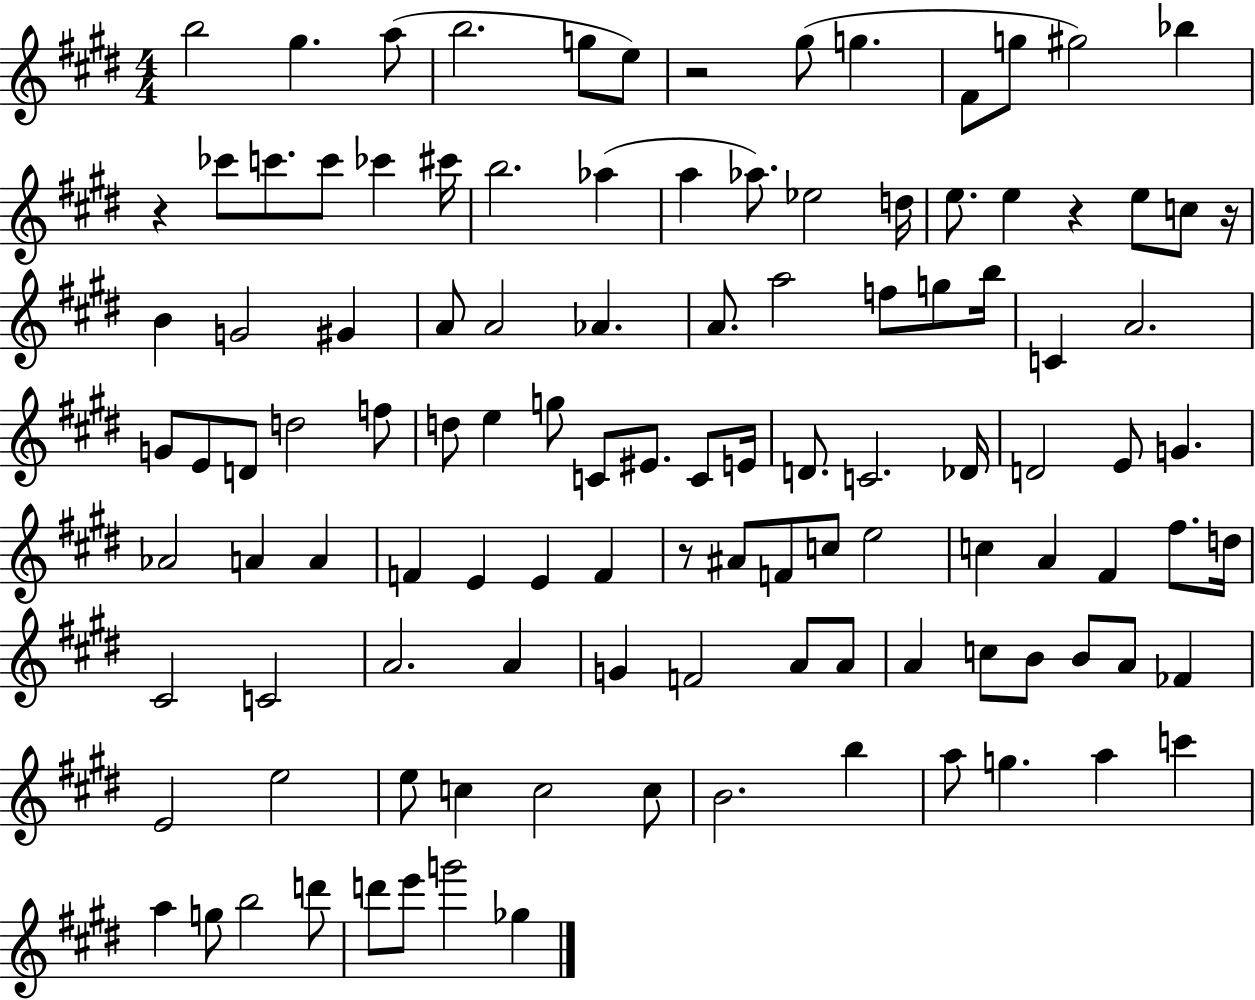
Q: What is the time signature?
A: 4/4